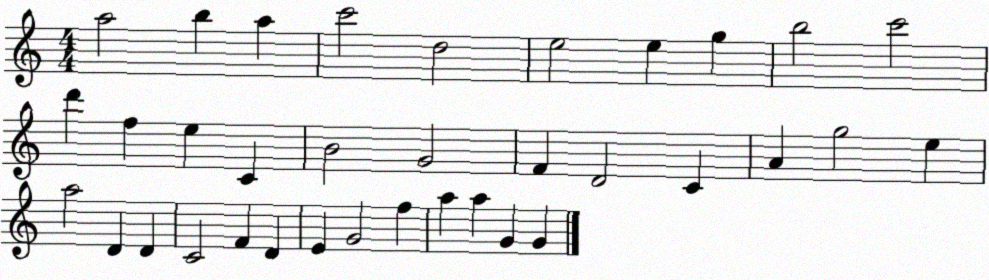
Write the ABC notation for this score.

X:1
T:
M:4/4
L:1/8
K:C
a4 b2 a2 | c'4 d4 | e4 e2 g2 | b4 c'4 |
d'2 f2 e2 C2 | B4 G4 | F2 D4 C2 | A2 g4 e2 |
a4 D2 D2 | C4 F2 D2 | E2 G4 f2 | a2 a2 G2 G2 |]